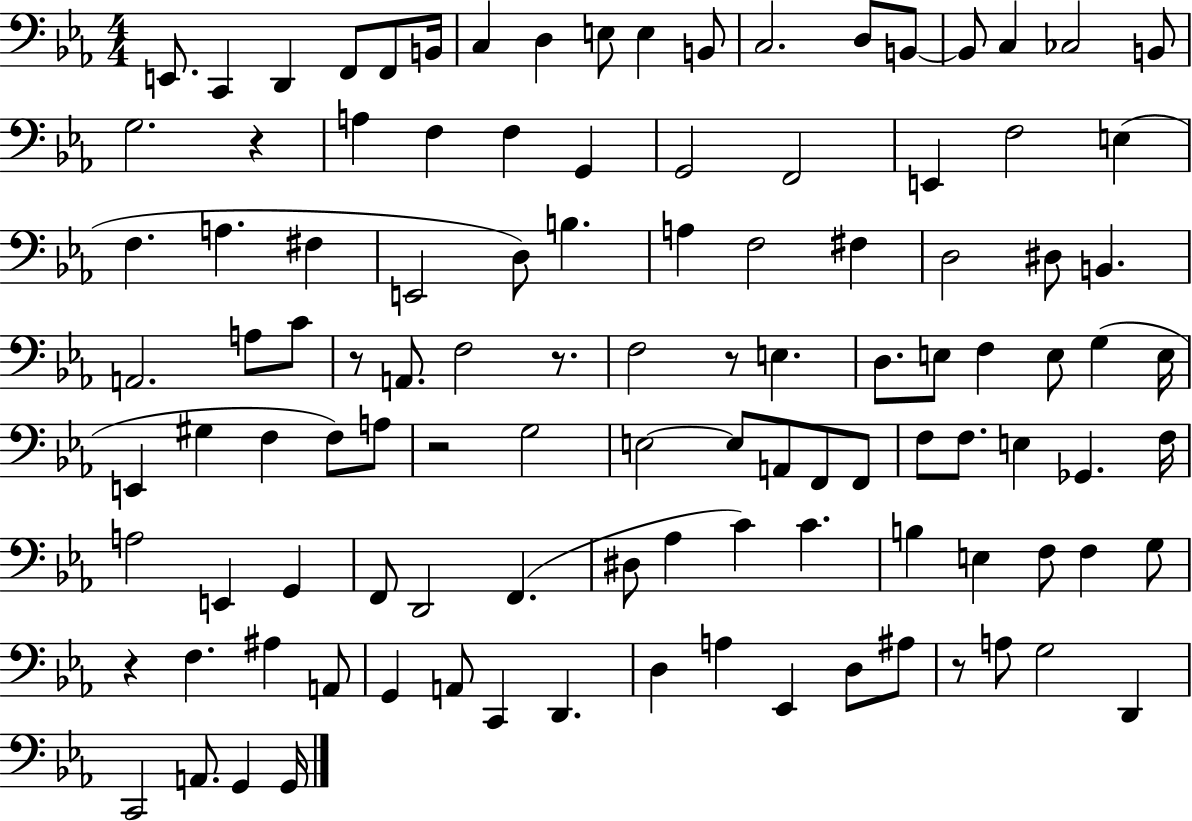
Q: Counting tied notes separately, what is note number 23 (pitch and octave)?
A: G2